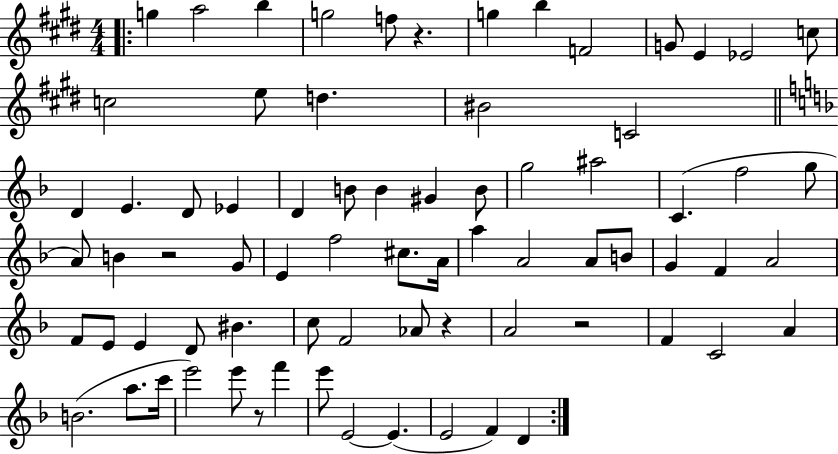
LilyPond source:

{
  \clef treble
  \numericTimeSignature
  \time 4/4
  \key e \major
  \repeat volta 2 { \bar ".|:" g''4 a''2 b''4 | g''2 f''8 r4. | g''4 b''4 f'2 | g'8 e'4 ees'2 c''8 | \break c''2 e''8 d''4. | bis'2 c'2 | \bar "||" \break \key d \minor d'4 e'4. d'8 ees'4 | d'4 b'8 b'4 gis'4 b'8 | g''2 ais''2 | c'4.( f''2 g''8 | \break a'8) b'4 r2 g'8 | e'4 f''2 cis''8. a'16 | a''4 a'2 a'8 b'8 | g'4 f'4 a'2 | \break f'8 e'8 e'4 d'8 bis'4. | c''8 f'2 aes'8 r4 | a'2 r2 | f'4 c'2 a'4 | \break b'2.( a''8. c'''16 | e'''2) e'''8 r8 f'''4 | e'''8 e'2~ e'4.( | e'2 f'4) d'4 | \break }
}